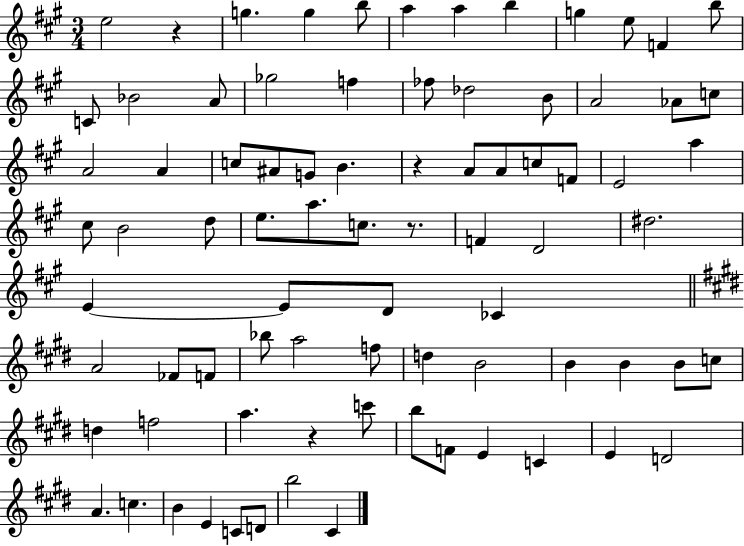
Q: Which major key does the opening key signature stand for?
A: A major